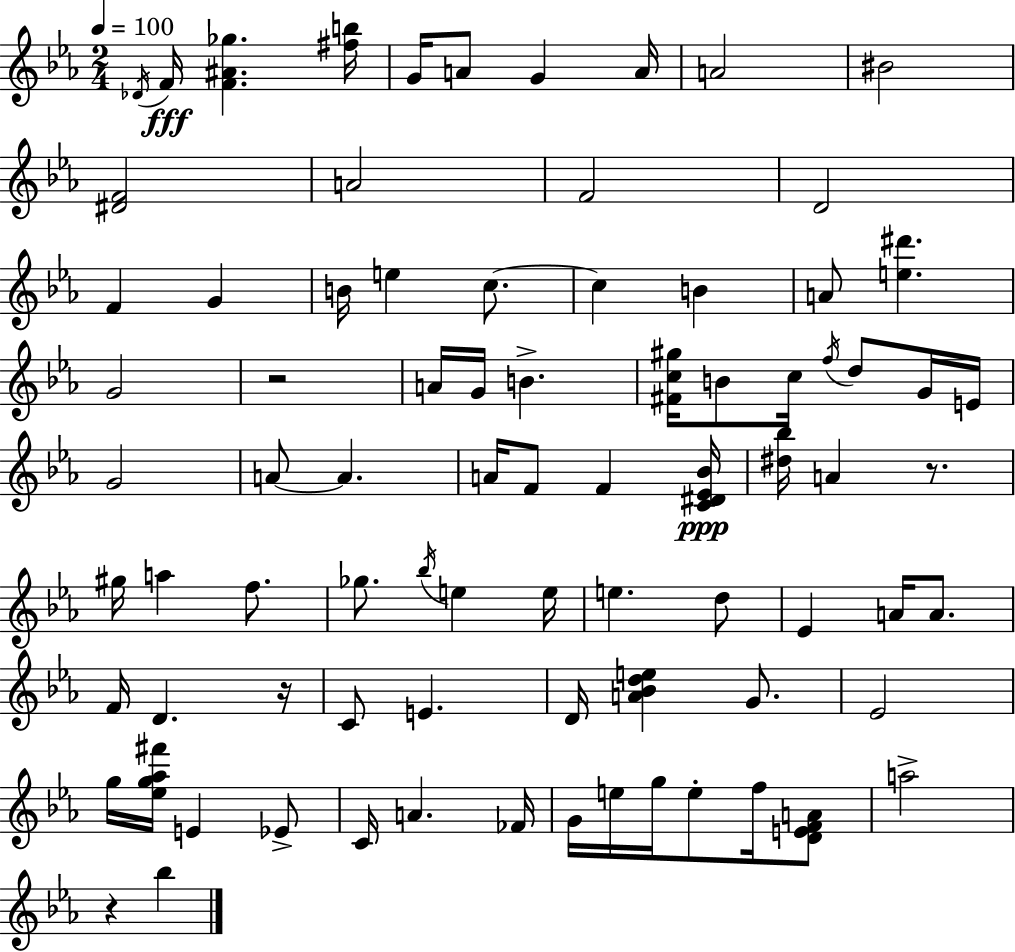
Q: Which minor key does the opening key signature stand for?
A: C minor